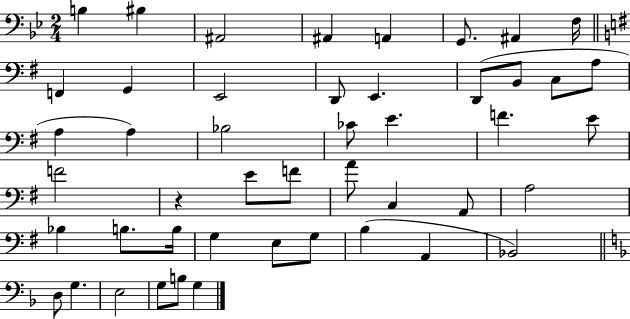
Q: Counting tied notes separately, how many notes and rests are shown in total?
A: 47